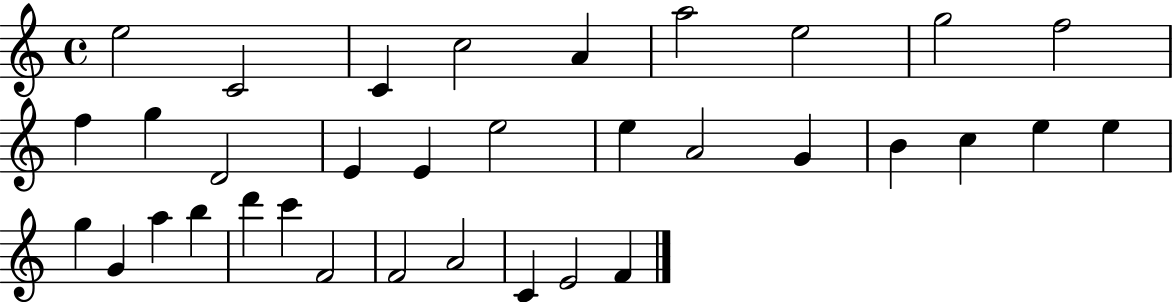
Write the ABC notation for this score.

X:1
T:
M:C
L:1/8
K:C
e4 C4 | C2 c4 A2 | a4 e4 | g4 f4 |
f2 g2 D4 | E2 E2 e4 | e2 A4 G2 | B2 c2 e2 e2 |
g2 G2 a2 b2 | d'2 c'2 F4 | F4 A4 | C2 E4 F2 |]